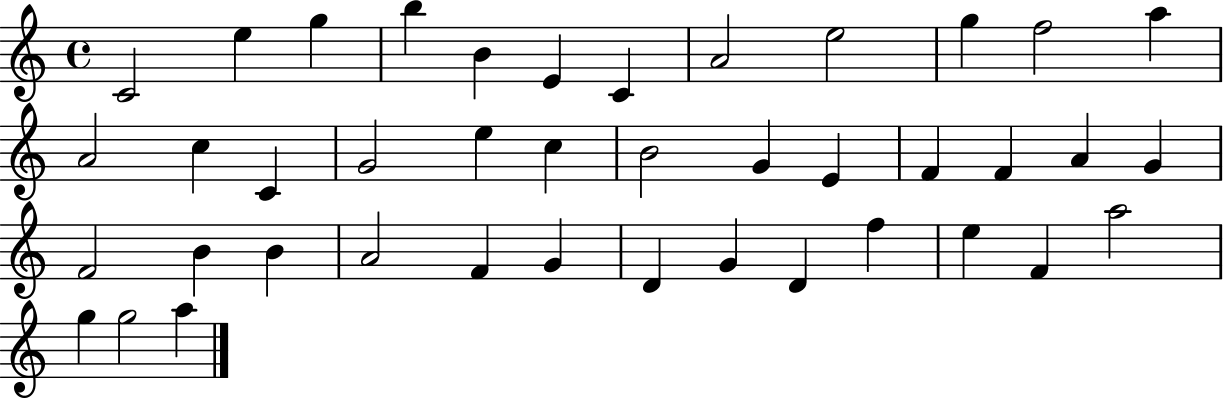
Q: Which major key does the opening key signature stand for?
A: C major